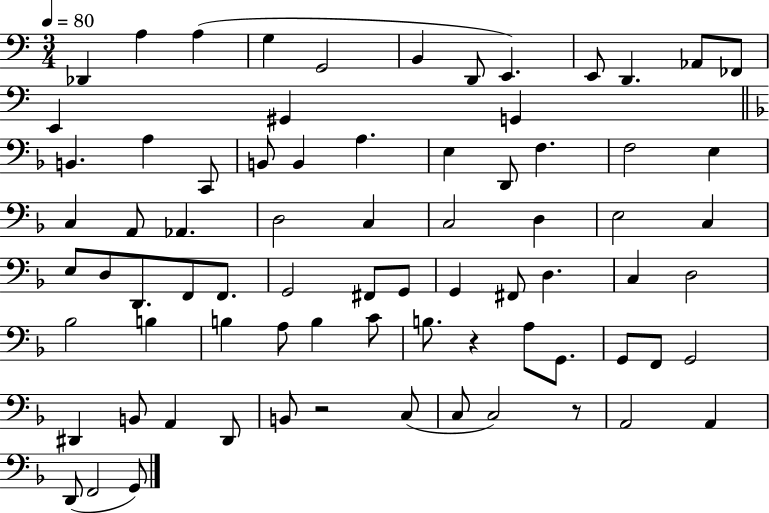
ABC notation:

X:1
T:
M:3/4
L:1/8
Q:1/4=80
K:C clef=bass
_D,,2 A,2 (A,2 | G,2 G,,4 | B,,2 D,, E,,3) | E,, D,,3 _A,, _F,, |
E,,2 ^G,,2 =G,,2 ||
K:F clef=bass
=B,,3 A,2 C,, | =B,, =B,,2 A,3 | E,2 D,, F,3 | F,4 E,2 |
C,2 A,, _A,,3 | D,4 C,2 | C,4 D,2 | E,4 C,2 |
E, D, D,,3/2 F,, F,,3/2 | G,,4 ^F,, G,, | G,,2 ^F,, D,3 | C,2 D,4 |
B,4 =B,2 | =B,2 A, =B,2 C | =B,3/2 z2 A, G,,3/2 | G,, F,, G,,4 |
^D,,2 =B,, A,,2 ^D,, | =B,, z4 (C, | C, C,4) z | A,,4 A,,2 |
(D,, F,,4 G,,) |]